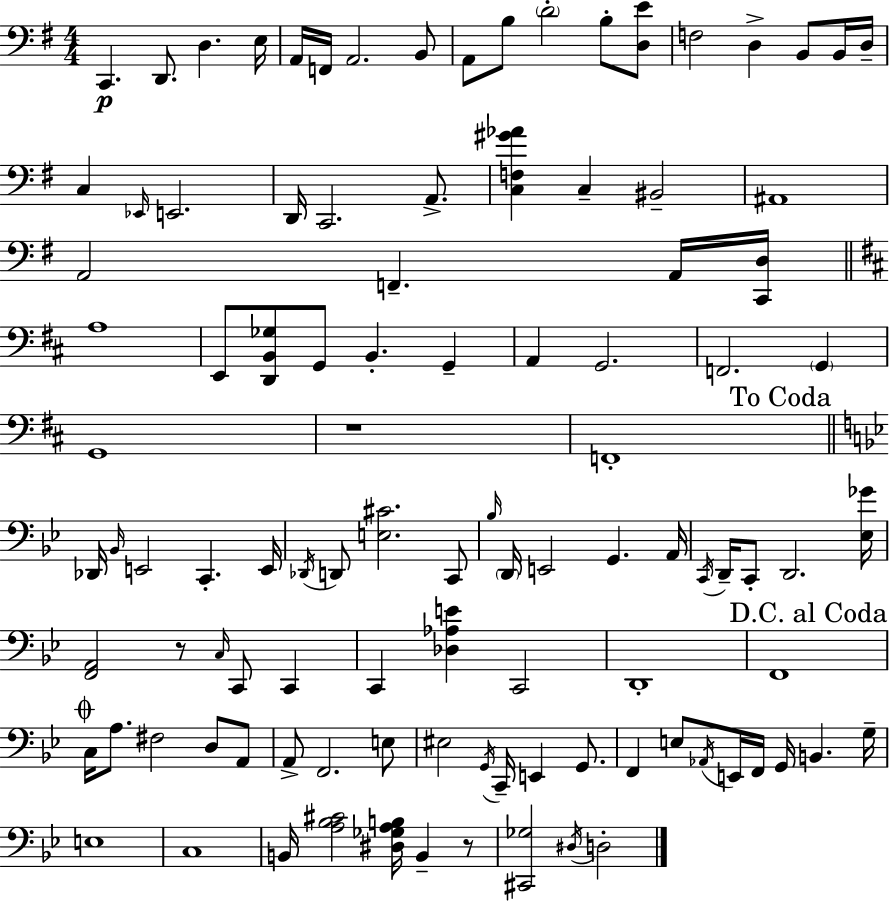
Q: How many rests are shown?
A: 3